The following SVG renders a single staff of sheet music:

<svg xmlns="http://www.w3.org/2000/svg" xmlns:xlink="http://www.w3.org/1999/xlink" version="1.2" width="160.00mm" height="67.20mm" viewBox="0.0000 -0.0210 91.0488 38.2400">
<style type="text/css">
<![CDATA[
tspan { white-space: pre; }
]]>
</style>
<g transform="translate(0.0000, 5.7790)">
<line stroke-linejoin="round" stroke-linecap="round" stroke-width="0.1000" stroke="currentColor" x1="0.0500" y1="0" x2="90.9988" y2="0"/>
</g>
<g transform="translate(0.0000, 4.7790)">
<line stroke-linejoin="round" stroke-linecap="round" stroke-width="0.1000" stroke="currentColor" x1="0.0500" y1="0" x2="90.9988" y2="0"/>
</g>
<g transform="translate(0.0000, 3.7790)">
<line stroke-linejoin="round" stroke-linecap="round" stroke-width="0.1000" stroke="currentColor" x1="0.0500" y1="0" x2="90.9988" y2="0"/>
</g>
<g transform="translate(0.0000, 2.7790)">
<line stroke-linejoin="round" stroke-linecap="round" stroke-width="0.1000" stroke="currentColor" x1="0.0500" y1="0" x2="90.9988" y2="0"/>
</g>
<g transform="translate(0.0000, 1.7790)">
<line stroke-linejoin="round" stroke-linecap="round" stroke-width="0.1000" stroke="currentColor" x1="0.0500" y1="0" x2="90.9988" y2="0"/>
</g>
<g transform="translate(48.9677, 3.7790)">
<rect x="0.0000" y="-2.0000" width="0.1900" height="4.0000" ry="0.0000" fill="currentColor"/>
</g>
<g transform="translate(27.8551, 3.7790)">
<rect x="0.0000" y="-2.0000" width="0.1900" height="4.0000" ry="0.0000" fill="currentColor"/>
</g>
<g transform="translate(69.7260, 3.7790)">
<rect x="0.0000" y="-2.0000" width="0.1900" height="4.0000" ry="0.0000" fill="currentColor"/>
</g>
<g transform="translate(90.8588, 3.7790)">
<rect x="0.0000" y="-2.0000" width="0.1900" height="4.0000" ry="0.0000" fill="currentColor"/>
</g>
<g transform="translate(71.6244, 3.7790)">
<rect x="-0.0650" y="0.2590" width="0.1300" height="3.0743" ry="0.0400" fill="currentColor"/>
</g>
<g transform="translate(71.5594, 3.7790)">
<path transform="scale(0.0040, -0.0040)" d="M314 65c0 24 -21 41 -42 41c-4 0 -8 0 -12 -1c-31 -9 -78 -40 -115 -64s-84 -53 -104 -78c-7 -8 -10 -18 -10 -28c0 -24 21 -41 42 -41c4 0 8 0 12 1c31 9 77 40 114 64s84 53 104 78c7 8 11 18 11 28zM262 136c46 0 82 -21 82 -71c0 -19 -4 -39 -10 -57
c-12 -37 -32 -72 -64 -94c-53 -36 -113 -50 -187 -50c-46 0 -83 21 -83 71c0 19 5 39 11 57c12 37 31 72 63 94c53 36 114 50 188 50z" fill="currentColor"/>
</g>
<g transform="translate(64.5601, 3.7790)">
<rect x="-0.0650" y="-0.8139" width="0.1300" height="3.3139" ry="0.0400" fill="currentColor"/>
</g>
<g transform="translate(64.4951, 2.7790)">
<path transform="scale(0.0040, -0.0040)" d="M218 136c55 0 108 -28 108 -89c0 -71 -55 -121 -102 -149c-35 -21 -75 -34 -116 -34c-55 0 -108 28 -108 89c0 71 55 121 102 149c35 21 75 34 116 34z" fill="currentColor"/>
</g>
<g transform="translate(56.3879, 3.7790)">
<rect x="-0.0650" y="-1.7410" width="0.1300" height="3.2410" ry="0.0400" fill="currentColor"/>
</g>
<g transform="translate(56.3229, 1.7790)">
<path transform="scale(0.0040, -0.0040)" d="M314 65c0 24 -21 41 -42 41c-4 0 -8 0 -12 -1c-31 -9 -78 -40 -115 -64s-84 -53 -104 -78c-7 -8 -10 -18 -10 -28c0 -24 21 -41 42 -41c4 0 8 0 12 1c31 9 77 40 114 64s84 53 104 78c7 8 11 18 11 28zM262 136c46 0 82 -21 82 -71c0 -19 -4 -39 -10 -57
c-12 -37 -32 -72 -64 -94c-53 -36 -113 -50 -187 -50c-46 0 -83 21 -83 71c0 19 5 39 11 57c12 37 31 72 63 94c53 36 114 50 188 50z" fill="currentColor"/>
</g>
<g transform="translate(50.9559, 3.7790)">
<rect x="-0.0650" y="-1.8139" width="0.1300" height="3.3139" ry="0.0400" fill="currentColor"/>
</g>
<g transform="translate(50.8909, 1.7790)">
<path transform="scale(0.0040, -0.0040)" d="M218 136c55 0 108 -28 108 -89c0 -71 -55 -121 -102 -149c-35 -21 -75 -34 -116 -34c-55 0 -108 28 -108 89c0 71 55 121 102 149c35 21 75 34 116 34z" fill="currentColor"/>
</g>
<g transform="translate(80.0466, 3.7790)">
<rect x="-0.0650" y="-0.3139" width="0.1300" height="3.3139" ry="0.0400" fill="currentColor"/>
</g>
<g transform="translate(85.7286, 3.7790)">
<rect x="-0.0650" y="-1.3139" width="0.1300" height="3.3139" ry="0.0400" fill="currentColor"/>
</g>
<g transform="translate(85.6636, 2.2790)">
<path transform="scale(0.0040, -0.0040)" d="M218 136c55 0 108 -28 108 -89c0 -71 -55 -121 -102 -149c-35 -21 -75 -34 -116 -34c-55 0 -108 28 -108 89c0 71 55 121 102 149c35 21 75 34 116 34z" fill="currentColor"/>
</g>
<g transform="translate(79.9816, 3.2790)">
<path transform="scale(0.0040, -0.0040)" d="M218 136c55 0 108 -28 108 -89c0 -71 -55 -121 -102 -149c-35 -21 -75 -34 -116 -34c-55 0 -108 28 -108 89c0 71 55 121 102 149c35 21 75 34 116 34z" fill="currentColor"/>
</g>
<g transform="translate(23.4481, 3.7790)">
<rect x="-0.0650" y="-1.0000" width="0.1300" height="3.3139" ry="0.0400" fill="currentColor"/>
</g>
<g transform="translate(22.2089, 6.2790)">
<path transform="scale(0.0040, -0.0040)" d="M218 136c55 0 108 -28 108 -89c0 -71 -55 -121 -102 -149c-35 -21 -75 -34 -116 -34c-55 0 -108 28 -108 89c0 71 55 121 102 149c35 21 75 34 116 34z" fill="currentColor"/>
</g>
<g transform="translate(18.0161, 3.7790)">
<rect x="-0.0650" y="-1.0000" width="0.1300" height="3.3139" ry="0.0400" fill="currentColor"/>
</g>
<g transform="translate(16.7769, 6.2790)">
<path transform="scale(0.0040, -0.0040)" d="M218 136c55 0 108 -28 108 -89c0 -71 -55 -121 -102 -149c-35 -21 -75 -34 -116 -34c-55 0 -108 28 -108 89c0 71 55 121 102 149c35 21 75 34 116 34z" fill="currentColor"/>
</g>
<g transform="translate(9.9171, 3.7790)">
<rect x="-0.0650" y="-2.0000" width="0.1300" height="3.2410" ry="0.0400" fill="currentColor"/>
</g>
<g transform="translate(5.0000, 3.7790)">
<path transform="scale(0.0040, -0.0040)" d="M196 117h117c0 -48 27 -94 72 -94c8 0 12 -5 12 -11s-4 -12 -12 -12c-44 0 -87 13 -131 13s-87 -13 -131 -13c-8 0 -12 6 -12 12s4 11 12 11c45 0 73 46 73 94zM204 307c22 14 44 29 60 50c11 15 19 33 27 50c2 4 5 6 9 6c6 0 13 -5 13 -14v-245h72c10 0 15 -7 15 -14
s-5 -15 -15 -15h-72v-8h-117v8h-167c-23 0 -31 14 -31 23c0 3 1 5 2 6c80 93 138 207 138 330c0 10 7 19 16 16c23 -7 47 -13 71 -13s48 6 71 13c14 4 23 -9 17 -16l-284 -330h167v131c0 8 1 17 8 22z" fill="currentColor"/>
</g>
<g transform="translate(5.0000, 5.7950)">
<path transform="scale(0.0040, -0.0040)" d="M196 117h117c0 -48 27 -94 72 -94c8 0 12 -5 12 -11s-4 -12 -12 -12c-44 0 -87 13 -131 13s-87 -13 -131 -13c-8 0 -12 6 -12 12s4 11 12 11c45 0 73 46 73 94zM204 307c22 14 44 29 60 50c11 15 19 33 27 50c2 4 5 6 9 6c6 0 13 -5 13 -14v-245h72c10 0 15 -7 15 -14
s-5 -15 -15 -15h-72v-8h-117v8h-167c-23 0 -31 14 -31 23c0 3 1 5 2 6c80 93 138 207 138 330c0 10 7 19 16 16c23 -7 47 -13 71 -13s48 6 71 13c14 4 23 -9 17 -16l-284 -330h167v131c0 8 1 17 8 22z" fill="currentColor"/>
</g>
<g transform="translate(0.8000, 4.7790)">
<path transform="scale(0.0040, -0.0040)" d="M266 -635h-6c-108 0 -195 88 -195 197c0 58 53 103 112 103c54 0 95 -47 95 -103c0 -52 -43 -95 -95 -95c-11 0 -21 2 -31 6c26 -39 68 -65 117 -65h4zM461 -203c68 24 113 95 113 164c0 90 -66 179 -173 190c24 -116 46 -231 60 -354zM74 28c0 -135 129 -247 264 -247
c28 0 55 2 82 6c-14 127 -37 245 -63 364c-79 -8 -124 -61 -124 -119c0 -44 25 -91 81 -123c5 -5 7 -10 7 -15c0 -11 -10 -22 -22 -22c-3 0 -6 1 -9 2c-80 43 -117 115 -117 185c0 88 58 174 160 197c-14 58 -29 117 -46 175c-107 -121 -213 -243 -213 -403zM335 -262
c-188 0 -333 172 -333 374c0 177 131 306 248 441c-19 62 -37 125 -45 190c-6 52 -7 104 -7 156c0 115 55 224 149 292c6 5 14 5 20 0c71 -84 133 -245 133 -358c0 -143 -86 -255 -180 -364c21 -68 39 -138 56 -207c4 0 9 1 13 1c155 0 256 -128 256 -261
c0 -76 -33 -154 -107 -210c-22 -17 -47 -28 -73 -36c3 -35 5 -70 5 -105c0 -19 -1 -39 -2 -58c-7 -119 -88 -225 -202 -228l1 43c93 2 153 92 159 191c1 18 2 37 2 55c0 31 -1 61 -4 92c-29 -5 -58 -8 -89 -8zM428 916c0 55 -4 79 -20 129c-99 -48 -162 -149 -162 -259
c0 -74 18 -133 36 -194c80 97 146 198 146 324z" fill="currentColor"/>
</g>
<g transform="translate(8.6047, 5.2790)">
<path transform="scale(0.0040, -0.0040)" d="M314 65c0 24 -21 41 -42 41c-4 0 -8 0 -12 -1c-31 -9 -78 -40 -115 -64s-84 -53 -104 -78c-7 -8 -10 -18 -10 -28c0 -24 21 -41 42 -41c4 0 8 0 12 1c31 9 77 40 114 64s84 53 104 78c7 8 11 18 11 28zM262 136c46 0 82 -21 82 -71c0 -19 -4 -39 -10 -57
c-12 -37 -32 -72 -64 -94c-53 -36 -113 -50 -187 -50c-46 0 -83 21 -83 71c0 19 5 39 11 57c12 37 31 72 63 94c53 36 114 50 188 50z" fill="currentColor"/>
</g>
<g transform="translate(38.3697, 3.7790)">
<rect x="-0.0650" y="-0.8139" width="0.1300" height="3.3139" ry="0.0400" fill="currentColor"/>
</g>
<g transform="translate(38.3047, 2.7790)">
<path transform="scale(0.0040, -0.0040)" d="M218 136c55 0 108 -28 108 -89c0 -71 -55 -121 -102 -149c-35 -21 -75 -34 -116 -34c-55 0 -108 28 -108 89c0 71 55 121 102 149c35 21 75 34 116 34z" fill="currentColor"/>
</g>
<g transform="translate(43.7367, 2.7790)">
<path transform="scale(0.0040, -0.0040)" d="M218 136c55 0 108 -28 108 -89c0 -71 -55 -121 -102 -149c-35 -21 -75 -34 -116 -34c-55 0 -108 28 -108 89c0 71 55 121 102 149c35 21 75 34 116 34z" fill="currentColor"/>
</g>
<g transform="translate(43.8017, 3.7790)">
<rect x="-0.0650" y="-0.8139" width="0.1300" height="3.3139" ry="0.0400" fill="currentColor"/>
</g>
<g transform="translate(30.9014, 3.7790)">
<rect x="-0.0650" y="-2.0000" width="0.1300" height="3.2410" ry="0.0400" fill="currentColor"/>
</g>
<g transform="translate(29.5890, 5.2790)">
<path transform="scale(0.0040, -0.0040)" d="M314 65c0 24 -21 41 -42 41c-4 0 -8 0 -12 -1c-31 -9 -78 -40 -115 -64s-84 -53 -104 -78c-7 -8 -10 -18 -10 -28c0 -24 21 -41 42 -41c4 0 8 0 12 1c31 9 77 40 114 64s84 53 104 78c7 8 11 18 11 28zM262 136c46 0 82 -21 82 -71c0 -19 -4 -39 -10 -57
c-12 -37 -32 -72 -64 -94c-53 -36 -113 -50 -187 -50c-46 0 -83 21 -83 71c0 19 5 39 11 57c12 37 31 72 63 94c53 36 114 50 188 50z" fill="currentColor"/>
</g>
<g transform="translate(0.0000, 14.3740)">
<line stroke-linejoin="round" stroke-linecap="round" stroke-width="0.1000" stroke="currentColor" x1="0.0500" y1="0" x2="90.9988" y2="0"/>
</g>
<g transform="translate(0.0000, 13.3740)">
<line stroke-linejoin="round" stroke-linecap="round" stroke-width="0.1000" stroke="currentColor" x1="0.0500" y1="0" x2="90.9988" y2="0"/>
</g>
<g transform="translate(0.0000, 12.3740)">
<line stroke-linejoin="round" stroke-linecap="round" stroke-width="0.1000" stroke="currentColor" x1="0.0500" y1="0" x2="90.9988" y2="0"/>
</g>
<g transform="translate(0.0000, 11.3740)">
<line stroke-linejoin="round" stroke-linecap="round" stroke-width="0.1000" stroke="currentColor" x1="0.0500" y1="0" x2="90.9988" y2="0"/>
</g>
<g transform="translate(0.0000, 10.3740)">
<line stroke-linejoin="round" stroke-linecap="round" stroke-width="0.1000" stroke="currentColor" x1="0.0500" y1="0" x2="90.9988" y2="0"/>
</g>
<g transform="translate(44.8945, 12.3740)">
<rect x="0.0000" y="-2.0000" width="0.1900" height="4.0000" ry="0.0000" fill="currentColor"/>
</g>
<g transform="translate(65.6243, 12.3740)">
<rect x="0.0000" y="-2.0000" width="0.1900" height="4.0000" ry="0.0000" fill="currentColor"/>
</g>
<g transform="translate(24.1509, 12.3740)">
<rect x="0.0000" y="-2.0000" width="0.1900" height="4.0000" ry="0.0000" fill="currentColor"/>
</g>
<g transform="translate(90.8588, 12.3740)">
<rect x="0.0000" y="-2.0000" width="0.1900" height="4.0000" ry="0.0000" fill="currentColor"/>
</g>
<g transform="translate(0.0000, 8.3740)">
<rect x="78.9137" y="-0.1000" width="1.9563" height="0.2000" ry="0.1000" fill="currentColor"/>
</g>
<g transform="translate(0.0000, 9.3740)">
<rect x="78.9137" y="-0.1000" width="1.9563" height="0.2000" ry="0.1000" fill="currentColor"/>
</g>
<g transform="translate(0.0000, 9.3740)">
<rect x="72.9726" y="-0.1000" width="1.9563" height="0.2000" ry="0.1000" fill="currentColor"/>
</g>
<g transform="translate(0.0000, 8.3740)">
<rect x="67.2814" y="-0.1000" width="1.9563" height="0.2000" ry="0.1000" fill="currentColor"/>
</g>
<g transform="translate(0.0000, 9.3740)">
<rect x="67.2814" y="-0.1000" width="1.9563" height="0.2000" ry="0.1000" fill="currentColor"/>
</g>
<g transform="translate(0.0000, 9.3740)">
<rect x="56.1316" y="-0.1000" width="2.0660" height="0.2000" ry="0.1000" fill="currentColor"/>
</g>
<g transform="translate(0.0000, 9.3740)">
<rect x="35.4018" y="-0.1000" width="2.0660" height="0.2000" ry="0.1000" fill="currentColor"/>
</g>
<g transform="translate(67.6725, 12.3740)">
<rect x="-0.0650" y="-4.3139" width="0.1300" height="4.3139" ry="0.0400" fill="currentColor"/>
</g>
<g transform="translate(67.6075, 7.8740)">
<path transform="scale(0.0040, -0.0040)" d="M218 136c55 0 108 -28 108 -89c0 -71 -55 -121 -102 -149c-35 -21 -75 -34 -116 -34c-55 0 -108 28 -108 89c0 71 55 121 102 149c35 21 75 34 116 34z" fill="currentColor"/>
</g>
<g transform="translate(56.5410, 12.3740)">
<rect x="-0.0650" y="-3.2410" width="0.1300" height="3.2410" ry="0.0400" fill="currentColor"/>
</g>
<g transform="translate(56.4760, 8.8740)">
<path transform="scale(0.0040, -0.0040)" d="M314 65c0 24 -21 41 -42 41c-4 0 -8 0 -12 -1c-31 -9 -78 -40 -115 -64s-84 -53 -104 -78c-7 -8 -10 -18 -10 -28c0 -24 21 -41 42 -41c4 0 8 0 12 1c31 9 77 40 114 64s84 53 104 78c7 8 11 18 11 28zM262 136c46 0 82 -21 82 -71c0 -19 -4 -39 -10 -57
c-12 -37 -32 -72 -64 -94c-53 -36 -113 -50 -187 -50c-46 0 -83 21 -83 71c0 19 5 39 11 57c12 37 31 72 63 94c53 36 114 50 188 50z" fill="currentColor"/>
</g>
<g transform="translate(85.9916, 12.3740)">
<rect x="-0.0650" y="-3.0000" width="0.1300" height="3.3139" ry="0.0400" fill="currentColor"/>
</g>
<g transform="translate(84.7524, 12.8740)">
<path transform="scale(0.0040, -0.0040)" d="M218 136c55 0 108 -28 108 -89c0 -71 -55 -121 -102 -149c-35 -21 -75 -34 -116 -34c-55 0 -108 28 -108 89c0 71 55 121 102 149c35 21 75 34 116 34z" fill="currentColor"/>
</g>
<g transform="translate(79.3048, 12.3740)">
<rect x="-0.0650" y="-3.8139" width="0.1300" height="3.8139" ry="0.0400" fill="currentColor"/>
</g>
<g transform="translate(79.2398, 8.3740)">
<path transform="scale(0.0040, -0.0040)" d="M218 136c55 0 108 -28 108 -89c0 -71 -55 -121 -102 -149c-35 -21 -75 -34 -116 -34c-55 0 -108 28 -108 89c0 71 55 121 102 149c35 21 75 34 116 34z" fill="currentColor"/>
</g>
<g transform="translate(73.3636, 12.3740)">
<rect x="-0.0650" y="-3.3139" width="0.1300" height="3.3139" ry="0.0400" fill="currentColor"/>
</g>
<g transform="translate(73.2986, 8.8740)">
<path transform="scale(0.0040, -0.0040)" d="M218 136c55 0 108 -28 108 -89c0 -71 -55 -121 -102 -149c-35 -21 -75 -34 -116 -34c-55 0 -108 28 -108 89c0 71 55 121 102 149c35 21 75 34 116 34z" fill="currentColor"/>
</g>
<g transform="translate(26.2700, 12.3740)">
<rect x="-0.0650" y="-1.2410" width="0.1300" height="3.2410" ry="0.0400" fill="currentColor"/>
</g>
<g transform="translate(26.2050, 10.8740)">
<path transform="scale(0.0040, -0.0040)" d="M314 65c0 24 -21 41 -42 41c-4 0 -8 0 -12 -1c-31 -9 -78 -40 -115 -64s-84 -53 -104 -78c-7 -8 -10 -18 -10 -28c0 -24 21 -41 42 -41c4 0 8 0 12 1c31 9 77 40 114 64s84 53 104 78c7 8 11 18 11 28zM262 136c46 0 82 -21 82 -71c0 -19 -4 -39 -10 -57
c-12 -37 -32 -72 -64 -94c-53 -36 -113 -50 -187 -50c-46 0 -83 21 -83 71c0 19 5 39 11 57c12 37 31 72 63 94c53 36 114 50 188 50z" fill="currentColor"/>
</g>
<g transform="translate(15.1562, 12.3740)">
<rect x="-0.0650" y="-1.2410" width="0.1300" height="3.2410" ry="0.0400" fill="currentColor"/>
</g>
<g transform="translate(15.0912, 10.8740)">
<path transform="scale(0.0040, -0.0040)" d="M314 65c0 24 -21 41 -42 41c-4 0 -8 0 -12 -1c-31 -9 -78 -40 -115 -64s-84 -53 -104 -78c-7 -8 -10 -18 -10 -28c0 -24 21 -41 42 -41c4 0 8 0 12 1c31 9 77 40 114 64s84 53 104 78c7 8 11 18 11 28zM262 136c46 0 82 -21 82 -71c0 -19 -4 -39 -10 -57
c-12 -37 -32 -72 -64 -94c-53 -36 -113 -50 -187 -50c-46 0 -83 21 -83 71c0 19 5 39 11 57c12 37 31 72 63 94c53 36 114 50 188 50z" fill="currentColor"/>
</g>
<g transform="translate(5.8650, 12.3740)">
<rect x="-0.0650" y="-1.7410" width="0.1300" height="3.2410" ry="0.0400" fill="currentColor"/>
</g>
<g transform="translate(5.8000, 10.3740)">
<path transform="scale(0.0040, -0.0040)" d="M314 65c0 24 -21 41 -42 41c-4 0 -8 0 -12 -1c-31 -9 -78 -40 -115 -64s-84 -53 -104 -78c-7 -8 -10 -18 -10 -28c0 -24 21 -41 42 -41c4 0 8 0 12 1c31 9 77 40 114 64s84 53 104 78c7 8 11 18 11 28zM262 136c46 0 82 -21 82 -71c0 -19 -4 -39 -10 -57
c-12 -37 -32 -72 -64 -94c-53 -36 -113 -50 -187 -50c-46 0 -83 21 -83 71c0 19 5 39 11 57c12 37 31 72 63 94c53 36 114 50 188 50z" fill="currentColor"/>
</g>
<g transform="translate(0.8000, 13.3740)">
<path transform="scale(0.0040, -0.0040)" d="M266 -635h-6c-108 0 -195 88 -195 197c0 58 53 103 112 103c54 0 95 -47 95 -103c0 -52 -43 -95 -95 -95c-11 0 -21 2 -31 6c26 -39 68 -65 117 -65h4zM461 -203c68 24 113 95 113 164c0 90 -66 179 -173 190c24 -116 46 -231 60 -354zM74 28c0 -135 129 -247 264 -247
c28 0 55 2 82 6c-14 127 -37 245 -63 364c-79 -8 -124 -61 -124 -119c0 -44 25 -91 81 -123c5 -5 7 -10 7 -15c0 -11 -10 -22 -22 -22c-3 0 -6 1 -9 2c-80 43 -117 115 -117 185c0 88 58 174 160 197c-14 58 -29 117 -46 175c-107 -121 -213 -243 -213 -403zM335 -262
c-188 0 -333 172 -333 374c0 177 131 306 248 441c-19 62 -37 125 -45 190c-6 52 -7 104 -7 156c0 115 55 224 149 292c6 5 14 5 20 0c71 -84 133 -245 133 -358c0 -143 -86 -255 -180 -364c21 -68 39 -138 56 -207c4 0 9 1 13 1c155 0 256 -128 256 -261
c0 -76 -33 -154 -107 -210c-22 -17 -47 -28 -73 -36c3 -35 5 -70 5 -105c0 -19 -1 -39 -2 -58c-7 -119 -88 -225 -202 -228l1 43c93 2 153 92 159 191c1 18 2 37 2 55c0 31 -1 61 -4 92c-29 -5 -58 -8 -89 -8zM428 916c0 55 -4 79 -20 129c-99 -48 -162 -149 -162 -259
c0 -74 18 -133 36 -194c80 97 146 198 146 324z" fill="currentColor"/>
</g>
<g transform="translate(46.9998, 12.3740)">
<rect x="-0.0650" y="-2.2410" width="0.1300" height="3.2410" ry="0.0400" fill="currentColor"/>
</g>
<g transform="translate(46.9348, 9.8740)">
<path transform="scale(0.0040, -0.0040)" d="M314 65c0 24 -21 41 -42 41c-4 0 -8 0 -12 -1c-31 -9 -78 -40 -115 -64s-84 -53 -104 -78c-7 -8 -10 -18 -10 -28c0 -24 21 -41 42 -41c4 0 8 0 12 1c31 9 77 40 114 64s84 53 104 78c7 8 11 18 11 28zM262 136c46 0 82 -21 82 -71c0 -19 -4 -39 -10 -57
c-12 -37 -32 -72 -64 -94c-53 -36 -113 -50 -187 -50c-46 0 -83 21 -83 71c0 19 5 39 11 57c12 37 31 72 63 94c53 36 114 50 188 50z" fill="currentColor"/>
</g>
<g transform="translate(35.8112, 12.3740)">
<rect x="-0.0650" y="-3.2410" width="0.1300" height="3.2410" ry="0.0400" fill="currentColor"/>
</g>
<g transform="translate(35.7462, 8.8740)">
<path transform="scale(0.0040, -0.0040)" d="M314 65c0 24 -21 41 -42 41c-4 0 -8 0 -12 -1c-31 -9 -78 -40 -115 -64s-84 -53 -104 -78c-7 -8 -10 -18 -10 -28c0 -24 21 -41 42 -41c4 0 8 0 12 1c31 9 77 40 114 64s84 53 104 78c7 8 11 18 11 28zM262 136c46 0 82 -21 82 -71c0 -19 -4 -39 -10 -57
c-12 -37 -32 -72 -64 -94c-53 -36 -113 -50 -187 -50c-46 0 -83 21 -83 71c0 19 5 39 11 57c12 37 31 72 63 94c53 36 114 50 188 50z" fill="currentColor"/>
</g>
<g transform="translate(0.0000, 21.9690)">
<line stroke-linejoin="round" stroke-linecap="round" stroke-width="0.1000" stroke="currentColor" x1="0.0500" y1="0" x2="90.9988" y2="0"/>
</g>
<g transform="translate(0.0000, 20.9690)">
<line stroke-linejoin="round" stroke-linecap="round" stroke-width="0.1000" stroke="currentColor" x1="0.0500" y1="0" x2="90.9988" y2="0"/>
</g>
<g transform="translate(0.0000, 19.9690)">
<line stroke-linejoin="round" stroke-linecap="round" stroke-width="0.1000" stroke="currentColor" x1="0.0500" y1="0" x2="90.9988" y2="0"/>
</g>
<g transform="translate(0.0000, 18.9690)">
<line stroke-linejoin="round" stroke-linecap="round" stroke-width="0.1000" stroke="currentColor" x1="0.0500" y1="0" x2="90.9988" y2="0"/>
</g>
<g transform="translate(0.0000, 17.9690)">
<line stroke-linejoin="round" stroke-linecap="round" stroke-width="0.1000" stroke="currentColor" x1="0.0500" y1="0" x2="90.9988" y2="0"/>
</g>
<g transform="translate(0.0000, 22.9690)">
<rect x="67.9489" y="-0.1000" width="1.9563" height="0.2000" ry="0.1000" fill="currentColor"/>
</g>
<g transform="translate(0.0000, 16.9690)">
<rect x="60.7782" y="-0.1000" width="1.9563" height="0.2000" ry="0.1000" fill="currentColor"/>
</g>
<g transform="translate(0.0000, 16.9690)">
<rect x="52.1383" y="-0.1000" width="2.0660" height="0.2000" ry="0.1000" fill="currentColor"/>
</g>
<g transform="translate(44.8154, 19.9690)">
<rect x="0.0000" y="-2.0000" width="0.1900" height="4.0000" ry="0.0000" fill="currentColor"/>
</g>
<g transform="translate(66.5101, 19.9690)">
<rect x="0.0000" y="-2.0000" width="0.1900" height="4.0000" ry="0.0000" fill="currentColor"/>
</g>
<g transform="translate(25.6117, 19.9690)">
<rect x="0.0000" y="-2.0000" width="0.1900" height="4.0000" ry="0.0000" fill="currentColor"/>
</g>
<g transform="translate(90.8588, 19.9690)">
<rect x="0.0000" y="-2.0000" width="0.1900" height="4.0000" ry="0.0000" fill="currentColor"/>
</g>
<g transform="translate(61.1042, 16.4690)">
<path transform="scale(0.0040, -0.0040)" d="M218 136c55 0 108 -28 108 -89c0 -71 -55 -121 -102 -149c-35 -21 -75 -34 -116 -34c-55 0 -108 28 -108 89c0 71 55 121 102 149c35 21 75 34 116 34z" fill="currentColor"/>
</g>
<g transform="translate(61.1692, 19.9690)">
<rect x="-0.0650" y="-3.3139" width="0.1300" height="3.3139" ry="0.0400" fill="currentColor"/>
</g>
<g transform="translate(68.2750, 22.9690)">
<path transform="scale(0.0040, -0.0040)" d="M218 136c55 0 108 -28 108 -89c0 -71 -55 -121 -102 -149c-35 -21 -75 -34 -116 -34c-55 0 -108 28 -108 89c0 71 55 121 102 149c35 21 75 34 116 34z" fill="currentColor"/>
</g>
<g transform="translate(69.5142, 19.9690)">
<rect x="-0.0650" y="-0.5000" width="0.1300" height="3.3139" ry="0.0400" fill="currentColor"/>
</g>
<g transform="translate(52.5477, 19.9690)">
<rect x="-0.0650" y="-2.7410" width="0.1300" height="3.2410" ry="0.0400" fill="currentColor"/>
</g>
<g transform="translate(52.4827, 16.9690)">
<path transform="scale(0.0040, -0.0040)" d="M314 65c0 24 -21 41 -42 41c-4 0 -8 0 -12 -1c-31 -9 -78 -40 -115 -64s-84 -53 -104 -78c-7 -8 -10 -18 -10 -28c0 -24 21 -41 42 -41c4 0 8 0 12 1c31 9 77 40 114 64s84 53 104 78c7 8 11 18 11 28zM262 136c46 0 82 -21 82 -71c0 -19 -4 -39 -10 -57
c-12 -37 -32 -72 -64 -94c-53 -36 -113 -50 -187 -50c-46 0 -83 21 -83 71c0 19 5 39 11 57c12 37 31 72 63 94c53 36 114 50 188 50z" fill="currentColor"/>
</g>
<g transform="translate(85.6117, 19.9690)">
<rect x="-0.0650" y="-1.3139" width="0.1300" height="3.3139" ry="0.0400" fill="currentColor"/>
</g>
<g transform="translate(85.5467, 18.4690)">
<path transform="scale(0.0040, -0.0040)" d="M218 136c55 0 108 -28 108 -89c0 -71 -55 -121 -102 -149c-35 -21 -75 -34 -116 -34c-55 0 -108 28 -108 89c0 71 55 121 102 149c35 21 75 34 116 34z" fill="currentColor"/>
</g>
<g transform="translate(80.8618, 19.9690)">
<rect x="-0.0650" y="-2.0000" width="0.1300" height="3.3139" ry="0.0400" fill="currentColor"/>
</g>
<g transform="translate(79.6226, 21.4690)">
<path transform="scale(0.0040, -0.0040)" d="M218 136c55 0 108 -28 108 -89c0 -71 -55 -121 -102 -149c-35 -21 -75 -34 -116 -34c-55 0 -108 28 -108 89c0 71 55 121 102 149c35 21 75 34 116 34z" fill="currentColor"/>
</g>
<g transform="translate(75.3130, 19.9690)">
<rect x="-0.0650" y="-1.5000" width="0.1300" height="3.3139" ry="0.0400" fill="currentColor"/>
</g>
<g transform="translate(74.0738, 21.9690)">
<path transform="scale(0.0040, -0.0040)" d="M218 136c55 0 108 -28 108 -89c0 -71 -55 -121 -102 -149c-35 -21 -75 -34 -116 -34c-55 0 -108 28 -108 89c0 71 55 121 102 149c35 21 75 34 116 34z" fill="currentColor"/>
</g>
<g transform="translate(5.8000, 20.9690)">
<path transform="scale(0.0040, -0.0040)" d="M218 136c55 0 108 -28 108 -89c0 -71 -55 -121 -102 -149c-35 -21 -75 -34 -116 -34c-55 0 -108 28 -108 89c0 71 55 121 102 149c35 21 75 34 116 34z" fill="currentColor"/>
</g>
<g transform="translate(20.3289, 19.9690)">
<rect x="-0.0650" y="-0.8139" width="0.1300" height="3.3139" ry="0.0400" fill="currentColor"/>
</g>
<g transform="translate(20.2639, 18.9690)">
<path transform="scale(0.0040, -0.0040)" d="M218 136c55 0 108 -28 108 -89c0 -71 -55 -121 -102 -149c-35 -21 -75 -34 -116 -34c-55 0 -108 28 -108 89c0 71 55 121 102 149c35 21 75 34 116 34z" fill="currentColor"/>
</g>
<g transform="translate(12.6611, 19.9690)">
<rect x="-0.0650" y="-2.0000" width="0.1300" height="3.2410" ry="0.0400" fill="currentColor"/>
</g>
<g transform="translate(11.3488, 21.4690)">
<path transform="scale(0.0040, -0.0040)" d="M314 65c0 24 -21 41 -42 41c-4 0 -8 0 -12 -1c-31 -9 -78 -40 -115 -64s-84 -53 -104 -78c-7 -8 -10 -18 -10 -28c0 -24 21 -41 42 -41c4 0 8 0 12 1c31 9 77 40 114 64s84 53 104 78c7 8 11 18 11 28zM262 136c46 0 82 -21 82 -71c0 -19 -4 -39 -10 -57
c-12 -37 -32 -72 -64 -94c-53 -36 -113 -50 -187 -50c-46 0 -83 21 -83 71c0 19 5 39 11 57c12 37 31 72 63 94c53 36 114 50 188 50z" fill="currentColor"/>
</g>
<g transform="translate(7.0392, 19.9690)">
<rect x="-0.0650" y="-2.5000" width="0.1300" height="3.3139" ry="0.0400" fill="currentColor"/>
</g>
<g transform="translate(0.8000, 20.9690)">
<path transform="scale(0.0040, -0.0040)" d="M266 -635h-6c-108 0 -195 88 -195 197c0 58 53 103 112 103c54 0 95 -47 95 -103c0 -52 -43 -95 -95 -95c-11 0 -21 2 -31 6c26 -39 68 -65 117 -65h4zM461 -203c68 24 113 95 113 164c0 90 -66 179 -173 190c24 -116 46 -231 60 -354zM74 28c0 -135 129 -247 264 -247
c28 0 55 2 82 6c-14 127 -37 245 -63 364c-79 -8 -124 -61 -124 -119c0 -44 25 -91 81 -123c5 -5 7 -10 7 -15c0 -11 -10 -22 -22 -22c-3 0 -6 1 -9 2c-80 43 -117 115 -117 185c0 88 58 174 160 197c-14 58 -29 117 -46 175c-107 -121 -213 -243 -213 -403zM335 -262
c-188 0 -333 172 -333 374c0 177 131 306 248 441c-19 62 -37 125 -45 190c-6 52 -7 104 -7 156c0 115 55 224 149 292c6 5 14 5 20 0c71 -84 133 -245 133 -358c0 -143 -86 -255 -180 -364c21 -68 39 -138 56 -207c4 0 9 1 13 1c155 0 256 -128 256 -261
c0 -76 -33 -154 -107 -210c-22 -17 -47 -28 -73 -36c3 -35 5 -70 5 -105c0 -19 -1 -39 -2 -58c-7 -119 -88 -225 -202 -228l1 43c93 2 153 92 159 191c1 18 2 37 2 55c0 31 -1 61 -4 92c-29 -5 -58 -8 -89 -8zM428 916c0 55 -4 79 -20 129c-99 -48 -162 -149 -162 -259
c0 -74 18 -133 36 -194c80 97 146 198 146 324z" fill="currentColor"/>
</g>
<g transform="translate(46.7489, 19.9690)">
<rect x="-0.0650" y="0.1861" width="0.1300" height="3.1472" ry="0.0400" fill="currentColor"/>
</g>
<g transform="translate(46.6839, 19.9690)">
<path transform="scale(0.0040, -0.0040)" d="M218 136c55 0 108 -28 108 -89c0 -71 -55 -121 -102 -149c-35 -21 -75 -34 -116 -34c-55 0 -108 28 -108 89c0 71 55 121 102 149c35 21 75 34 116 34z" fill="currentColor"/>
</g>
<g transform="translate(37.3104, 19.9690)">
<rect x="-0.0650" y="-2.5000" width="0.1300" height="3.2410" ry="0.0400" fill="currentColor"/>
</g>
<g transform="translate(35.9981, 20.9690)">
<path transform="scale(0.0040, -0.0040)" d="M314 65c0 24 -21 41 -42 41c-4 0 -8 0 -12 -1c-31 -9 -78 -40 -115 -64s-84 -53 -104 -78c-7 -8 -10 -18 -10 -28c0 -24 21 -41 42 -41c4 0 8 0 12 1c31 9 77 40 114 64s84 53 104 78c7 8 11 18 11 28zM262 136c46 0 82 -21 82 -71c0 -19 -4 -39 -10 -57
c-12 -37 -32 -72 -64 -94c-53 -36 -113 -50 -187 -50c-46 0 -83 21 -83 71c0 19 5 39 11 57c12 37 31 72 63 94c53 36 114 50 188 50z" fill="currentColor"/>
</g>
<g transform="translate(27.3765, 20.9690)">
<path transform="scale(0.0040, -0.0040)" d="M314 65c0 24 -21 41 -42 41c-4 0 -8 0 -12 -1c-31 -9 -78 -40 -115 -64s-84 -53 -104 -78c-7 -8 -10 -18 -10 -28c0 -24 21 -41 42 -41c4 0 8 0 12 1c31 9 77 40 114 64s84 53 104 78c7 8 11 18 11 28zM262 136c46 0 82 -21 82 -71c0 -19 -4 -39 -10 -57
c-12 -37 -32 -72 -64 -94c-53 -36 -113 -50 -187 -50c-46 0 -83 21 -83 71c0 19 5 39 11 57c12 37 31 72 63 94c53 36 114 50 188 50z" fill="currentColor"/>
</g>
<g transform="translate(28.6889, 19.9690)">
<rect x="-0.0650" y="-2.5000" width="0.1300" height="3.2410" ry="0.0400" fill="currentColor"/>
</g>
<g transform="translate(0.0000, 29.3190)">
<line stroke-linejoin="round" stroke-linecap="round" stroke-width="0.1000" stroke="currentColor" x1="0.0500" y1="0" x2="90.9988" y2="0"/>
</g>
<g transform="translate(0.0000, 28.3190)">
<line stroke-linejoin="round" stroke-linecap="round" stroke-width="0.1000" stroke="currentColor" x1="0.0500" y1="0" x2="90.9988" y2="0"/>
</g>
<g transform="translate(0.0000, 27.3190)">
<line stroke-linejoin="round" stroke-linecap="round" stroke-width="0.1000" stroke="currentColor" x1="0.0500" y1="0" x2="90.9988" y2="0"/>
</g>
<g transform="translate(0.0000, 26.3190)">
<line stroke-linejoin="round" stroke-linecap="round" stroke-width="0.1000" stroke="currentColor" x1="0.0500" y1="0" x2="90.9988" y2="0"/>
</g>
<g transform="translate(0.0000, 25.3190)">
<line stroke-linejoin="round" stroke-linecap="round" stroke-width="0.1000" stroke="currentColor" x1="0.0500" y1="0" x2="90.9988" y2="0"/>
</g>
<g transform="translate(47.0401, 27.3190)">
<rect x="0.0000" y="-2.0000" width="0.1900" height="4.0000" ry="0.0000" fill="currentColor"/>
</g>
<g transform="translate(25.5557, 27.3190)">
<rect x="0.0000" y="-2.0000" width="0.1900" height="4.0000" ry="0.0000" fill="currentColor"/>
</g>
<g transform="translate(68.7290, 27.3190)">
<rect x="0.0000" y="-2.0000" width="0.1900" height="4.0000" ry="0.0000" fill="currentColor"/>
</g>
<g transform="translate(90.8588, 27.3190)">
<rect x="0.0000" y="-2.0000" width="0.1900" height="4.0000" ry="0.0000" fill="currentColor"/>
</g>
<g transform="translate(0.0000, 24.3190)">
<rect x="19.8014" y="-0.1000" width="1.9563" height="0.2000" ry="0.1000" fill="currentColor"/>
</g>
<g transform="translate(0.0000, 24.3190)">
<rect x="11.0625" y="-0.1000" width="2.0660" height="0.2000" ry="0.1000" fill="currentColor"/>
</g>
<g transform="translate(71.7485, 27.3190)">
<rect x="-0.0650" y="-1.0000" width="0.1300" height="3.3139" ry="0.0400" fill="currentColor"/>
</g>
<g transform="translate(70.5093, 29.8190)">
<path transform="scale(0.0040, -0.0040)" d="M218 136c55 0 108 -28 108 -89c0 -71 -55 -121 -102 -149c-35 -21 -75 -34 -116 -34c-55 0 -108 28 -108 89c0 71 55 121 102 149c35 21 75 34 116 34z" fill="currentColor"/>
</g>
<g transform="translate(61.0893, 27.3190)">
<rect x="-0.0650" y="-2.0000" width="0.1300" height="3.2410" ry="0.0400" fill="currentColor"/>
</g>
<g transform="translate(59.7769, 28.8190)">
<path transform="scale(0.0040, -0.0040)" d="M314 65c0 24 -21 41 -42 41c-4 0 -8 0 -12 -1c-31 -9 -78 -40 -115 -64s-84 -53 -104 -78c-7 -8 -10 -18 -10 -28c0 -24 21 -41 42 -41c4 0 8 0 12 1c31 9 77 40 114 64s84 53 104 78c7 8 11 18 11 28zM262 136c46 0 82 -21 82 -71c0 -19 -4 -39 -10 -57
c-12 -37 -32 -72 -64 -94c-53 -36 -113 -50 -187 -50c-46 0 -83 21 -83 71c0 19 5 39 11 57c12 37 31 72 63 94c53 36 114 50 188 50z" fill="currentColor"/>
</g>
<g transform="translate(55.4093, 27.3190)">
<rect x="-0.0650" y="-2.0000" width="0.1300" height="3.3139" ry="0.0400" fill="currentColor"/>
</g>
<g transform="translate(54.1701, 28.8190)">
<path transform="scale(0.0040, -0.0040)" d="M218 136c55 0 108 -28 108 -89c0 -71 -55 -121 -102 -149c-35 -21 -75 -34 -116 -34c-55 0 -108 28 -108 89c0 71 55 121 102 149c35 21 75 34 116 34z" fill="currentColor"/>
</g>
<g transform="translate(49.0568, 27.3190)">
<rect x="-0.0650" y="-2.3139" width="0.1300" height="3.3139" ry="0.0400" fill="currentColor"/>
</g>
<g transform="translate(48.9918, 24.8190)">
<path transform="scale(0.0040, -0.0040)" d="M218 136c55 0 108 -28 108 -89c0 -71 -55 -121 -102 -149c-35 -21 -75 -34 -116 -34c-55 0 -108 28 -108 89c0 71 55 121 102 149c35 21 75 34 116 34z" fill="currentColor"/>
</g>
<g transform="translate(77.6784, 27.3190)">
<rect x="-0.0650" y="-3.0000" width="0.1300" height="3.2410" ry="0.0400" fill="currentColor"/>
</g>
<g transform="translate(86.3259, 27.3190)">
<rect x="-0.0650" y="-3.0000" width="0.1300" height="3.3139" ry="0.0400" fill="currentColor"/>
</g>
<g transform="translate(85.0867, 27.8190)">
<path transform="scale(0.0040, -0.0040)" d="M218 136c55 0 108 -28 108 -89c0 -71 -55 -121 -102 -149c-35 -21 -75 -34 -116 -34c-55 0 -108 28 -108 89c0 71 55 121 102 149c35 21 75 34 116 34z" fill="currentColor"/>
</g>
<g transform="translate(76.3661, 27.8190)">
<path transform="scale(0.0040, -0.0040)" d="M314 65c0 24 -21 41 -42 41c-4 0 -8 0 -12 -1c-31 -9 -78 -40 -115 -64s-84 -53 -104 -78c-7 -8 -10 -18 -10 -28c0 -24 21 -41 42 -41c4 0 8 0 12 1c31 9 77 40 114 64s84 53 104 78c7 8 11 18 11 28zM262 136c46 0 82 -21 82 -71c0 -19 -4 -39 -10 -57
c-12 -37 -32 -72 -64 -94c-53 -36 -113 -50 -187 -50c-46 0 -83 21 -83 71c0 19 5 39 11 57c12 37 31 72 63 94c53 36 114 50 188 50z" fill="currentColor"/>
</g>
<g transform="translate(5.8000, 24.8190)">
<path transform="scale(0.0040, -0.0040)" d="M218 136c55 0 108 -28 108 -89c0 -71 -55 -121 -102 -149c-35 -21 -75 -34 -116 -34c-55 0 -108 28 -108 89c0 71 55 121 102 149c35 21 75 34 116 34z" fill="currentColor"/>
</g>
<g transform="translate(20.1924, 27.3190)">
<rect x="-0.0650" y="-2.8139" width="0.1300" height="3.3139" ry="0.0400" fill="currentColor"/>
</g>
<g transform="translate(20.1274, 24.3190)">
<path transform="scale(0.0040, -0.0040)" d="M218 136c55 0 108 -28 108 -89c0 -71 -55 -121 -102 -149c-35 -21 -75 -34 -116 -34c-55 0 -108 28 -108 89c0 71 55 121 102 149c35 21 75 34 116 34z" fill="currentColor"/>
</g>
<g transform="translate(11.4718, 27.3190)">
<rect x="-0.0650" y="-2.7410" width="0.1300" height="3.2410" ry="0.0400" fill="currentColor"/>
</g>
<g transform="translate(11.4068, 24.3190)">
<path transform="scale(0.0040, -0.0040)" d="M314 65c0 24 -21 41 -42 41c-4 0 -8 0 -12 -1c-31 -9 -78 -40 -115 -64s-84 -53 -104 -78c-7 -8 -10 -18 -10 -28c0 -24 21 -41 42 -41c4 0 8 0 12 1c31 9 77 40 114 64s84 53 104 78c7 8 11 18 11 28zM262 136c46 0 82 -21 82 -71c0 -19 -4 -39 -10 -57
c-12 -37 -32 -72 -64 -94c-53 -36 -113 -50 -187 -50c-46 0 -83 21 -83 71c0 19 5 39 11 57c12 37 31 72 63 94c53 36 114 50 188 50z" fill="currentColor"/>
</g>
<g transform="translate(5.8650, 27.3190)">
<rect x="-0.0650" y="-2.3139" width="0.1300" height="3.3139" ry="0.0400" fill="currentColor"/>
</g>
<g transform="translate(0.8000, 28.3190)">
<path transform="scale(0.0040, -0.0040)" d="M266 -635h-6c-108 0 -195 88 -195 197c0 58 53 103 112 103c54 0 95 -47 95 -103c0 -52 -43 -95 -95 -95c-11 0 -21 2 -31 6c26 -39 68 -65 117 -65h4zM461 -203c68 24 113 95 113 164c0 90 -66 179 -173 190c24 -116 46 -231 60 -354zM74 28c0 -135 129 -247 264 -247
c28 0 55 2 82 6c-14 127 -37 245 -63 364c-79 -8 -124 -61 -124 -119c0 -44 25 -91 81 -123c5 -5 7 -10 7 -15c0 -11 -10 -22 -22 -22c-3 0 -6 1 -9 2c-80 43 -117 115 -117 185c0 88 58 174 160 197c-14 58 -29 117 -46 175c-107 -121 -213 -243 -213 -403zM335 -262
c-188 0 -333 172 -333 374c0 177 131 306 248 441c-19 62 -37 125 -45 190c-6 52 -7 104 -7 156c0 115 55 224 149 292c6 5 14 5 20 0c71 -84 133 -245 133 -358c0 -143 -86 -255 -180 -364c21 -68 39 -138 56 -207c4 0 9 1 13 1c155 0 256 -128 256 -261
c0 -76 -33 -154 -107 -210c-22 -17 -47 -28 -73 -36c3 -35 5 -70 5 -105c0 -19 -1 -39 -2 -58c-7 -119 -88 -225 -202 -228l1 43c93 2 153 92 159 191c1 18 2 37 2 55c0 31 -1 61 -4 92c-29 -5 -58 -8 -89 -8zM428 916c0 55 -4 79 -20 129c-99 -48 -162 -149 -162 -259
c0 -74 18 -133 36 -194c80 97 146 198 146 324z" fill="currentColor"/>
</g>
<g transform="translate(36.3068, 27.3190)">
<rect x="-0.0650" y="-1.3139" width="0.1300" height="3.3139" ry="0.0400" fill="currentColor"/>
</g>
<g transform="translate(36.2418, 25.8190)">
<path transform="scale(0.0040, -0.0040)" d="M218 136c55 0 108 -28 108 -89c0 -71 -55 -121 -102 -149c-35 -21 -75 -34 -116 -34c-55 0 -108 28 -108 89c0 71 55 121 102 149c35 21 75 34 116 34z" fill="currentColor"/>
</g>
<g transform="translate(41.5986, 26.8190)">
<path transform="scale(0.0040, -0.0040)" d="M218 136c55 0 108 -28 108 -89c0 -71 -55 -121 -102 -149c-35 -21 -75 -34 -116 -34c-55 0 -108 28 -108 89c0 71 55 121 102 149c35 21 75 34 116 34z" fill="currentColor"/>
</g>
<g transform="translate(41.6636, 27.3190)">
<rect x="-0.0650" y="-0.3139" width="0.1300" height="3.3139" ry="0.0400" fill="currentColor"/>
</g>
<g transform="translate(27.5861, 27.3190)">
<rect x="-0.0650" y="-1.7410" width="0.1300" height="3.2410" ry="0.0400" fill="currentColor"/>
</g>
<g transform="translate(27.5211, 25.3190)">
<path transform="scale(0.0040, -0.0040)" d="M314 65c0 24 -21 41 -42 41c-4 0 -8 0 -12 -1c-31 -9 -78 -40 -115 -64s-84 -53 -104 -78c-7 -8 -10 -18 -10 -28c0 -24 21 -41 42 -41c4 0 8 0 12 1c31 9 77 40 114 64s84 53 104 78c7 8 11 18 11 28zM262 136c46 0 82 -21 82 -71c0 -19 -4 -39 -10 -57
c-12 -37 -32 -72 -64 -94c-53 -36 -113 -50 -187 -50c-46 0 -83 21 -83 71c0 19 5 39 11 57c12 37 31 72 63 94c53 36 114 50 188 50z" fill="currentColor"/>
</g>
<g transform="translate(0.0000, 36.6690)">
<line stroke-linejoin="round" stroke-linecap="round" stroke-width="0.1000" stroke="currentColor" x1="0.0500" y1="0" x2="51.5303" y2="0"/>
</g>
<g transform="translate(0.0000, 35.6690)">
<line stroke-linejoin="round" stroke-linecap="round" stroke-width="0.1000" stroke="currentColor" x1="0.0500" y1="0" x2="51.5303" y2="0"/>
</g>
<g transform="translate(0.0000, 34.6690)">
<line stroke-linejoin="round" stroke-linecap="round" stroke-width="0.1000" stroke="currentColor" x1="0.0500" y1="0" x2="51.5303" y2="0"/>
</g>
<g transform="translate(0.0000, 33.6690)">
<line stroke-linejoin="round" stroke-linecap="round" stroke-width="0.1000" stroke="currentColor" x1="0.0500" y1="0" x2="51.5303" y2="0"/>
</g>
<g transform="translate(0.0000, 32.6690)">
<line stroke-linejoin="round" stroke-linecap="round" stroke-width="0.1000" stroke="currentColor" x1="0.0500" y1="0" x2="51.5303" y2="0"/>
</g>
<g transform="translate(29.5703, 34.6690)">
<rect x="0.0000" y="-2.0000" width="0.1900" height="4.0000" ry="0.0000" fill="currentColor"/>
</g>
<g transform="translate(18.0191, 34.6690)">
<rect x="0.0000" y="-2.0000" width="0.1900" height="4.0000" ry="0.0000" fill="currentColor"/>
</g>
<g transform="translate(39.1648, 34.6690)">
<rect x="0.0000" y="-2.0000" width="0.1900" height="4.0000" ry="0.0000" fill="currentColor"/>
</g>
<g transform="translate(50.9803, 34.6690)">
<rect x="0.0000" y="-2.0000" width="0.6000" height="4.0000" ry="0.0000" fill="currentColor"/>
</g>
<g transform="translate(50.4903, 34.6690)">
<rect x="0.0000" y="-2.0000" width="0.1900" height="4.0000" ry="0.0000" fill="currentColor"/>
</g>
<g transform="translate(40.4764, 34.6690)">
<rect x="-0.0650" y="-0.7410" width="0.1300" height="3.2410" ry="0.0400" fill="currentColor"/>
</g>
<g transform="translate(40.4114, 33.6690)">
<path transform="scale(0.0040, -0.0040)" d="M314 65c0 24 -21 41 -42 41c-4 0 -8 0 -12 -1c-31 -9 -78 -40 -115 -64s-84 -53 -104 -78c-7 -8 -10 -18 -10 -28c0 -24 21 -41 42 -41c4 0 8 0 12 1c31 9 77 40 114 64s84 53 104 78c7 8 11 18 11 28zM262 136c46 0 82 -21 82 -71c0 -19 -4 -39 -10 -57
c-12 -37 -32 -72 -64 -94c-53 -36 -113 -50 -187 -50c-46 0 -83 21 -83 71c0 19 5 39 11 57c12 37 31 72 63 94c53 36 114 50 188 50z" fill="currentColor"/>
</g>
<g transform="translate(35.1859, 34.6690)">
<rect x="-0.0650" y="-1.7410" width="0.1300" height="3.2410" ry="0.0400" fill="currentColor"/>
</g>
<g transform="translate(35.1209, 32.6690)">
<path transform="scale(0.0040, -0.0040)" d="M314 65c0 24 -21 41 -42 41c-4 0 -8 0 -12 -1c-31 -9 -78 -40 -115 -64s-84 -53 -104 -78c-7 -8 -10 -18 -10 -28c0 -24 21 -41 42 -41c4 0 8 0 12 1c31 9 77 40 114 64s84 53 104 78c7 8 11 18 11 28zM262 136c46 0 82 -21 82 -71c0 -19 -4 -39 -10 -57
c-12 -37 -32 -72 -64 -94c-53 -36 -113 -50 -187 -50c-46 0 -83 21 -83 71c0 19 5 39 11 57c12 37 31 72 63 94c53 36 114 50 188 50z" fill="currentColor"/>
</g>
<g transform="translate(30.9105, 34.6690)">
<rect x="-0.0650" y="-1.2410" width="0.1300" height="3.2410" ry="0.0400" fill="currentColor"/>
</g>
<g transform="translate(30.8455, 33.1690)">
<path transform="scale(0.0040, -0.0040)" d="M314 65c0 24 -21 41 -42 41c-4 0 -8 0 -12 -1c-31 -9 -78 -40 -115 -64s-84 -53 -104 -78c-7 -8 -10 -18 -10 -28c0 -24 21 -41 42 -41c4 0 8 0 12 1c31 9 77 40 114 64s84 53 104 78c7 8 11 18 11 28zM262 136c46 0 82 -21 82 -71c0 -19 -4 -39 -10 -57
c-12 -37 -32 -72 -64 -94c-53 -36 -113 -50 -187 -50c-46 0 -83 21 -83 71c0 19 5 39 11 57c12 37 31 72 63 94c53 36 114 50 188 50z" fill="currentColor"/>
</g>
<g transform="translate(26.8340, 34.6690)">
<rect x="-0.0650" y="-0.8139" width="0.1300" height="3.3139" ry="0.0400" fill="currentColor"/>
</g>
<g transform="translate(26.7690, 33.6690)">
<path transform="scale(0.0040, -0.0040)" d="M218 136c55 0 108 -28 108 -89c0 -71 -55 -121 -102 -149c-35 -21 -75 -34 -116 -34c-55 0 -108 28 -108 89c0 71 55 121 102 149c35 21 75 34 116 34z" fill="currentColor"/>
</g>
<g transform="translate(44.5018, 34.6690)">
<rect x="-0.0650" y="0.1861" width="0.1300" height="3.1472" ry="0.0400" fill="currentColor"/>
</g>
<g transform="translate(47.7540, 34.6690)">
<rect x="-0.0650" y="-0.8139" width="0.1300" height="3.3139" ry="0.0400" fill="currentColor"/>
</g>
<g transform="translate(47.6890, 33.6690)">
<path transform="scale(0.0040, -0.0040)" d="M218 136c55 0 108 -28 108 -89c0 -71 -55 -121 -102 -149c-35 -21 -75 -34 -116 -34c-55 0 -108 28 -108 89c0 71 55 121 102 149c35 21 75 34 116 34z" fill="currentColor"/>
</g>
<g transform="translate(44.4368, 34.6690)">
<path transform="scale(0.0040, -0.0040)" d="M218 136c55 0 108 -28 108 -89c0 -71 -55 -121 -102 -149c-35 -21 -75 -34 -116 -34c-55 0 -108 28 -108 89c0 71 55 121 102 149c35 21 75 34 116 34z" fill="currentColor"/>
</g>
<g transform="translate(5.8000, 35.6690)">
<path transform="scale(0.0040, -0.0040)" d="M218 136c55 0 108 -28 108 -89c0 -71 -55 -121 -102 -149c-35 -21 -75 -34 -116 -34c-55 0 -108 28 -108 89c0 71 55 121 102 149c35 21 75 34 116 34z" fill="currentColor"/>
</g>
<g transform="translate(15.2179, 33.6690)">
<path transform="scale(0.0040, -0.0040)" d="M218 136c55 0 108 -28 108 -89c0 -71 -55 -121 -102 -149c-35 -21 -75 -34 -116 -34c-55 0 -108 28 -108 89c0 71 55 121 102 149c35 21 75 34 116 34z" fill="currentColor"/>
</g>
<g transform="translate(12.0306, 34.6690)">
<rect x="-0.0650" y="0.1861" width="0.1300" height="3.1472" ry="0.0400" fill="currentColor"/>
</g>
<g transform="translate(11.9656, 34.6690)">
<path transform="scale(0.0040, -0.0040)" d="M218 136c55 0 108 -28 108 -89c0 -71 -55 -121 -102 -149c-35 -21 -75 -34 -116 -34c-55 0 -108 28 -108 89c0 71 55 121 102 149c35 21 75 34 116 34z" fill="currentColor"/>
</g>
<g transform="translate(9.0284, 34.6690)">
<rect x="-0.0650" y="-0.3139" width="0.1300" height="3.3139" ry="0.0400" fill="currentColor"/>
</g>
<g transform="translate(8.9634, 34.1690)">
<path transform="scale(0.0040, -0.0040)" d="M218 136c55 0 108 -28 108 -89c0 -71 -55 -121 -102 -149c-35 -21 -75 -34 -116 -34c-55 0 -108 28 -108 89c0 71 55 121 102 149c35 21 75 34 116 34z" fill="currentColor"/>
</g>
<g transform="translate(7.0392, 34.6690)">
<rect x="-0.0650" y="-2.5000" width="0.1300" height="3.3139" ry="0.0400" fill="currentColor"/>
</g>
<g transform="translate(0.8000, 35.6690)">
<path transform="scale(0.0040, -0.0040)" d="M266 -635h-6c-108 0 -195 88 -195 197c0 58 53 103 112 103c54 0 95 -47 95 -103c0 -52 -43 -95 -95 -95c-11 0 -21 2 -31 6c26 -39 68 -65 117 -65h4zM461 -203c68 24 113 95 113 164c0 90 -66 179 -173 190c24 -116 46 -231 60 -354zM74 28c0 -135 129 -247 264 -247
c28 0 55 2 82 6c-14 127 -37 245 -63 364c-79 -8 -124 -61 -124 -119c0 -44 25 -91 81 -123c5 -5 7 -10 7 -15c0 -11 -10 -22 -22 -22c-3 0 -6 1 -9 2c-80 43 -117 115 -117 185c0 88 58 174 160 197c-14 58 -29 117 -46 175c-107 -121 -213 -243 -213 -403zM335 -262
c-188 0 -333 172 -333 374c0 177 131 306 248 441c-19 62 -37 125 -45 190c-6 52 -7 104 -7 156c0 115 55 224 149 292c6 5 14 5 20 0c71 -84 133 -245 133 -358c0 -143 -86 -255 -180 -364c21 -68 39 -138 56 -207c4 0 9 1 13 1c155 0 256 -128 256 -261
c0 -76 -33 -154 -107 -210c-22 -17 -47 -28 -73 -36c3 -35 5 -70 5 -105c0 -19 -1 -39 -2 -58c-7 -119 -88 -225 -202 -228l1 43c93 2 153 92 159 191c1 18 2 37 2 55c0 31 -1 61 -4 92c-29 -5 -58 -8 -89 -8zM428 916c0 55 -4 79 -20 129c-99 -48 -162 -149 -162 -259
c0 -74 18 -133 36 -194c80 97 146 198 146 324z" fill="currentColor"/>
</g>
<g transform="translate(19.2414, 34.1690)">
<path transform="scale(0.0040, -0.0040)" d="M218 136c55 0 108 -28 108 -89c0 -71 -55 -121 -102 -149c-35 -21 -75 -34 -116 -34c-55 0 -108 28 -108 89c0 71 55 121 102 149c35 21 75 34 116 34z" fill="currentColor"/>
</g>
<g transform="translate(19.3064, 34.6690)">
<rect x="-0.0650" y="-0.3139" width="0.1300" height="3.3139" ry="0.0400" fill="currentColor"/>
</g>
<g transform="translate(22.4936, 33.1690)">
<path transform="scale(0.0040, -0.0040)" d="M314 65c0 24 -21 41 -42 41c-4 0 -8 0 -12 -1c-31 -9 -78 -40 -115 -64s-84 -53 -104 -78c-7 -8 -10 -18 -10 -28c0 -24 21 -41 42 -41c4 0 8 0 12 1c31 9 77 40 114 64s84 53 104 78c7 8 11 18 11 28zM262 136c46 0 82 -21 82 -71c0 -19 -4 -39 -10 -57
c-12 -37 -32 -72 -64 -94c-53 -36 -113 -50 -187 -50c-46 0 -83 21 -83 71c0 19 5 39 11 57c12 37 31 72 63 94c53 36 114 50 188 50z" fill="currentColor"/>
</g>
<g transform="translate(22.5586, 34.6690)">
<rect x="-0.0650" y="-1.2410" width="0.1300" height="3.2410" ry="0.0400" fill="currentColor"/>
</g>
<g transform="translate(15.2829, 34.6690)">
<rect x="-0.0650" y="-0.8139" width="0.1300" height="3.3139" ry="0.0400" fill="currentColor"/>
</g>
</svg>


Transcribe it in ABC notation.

X:1
T:
M:4/4
L:1/8
K:C
F4 D2 D2 | F4 d2 d2 | f2 f4 d2 | B4 c2 e2 |
f4 e4 | e4 b4 | g4 b4 | d'2 b2 c'2 A2 |
G2 F4 d2 | G4 G4 | B2 a4 b2 | C2 E2 F2 e2 |
g2 a4 a2 | f4 e2 c2 | g2 F2 F4 | D2 A4 A2 |
G2 c2 B2 d2 | c2 e4 d2 | e4 f4 | d4 B2 d2 |]